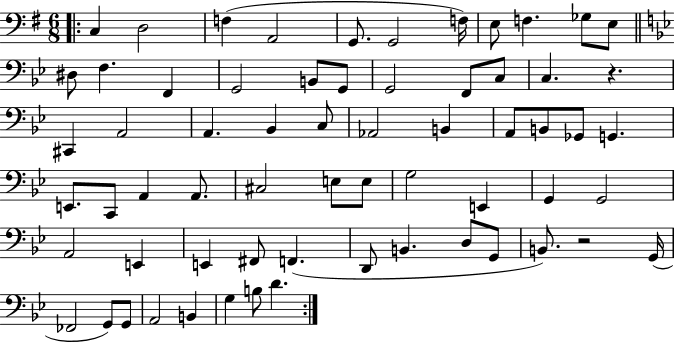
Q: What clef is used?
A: bass